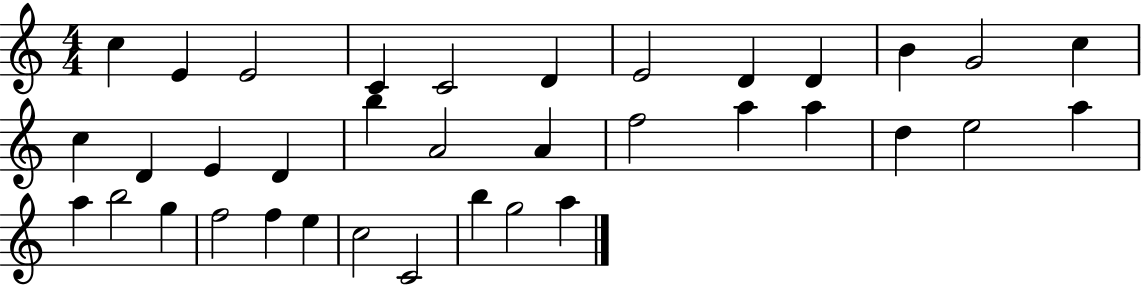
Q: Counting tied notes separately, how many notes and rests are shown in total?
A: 36